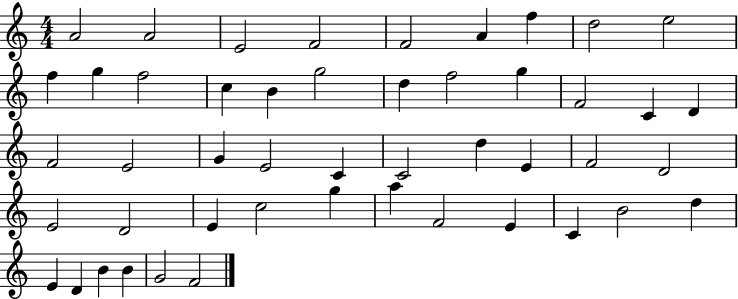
{
  \clef treble
  \numericTimeSignature
  \time 4/4
  \key c \major
  a'2 a'2 | e'2 f'2 | f'2 a'4 f''4 | d''2 e''2 | \break f''4 g''4 f''2 | c''4 b'4 g''2 | d''4 f''2 g''4 | f'2 c'4 d'4 | \break f'2 e'2 | g'4 e'2 c'4 | c'2 d''4 e'4 | f'2 d'2 | \break e'2 d'2 | e'4 c''2 g''4 | a''4 f'2 e'4 | c'4 b'2 d''4 | \break e'4 d'4 b'4 b'4 | g'2 f'2 | \bar "|."
}